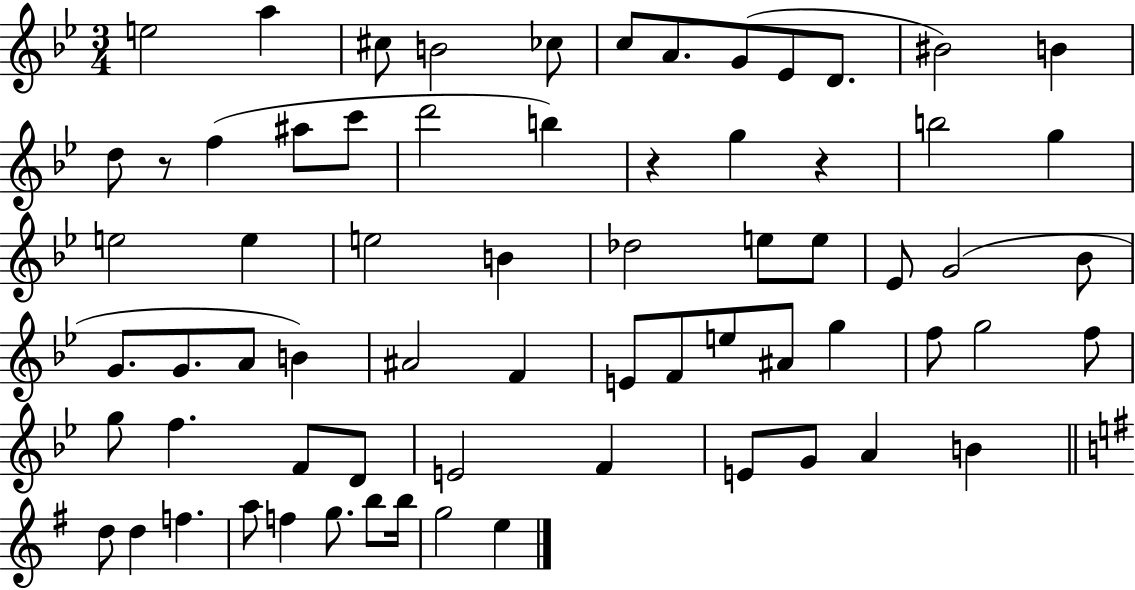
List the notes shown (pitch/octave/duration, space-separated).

E5/h A5/q C#5/e B4/h Cb5/e C5/e A4/e. G4/e Eb4/e D4/e. B#4/h B4/q D5/e R/e F5/q A#5/e C6/e D6/h B5/q R/q G5/q R/q B5/h G5/q E5/h E5/q E5/h B4/q Db5/h E5/e E5/e Eb4/e G4/h Bb4/e G4/e. G4/e. A4/e B4/q A#4/h F4/q E4/e F4/e E5/e A#4/e G5/q F5/e G5/h F5/e G5/e F5/q. F4/e D4/e E4/h F4/q E4/e G4/e A4/q B4/q D5/e D5/q F5/q. A5/e F5/q G5/e. B5/e B5/s G5/h E5/q